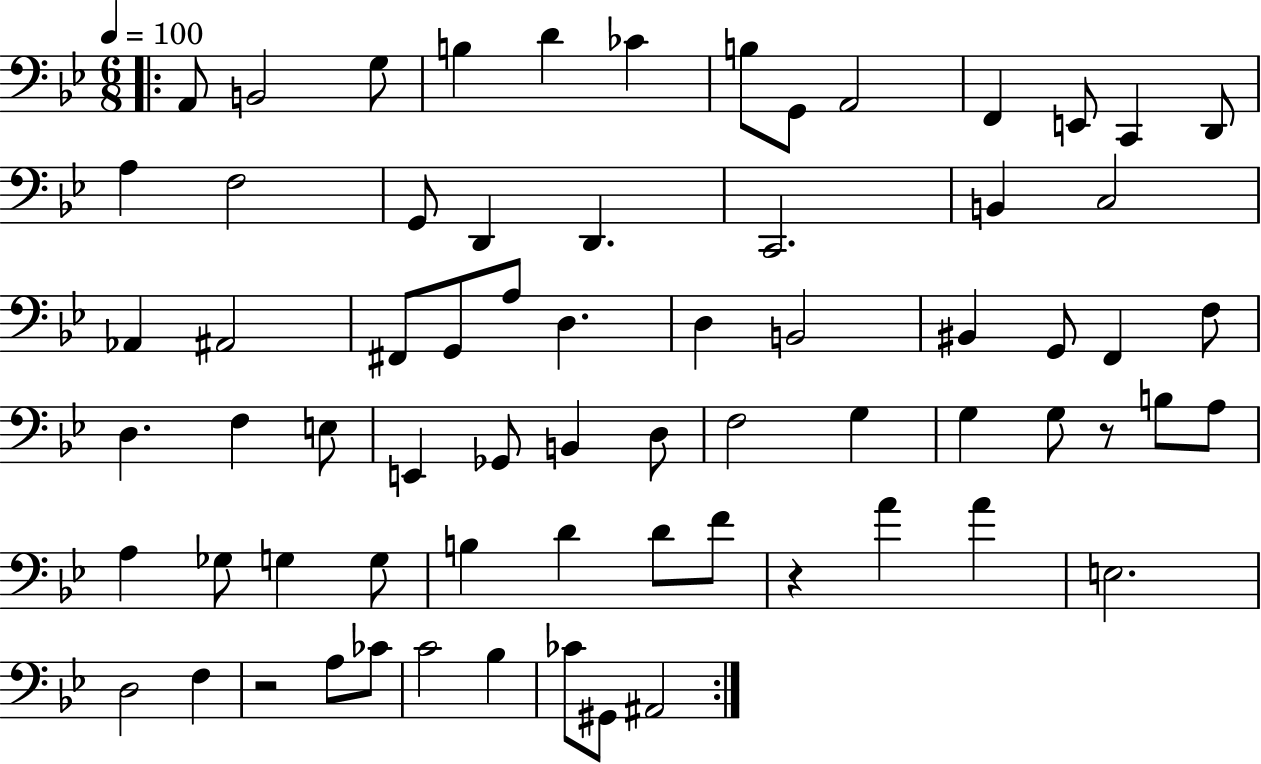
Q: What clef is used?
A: bass